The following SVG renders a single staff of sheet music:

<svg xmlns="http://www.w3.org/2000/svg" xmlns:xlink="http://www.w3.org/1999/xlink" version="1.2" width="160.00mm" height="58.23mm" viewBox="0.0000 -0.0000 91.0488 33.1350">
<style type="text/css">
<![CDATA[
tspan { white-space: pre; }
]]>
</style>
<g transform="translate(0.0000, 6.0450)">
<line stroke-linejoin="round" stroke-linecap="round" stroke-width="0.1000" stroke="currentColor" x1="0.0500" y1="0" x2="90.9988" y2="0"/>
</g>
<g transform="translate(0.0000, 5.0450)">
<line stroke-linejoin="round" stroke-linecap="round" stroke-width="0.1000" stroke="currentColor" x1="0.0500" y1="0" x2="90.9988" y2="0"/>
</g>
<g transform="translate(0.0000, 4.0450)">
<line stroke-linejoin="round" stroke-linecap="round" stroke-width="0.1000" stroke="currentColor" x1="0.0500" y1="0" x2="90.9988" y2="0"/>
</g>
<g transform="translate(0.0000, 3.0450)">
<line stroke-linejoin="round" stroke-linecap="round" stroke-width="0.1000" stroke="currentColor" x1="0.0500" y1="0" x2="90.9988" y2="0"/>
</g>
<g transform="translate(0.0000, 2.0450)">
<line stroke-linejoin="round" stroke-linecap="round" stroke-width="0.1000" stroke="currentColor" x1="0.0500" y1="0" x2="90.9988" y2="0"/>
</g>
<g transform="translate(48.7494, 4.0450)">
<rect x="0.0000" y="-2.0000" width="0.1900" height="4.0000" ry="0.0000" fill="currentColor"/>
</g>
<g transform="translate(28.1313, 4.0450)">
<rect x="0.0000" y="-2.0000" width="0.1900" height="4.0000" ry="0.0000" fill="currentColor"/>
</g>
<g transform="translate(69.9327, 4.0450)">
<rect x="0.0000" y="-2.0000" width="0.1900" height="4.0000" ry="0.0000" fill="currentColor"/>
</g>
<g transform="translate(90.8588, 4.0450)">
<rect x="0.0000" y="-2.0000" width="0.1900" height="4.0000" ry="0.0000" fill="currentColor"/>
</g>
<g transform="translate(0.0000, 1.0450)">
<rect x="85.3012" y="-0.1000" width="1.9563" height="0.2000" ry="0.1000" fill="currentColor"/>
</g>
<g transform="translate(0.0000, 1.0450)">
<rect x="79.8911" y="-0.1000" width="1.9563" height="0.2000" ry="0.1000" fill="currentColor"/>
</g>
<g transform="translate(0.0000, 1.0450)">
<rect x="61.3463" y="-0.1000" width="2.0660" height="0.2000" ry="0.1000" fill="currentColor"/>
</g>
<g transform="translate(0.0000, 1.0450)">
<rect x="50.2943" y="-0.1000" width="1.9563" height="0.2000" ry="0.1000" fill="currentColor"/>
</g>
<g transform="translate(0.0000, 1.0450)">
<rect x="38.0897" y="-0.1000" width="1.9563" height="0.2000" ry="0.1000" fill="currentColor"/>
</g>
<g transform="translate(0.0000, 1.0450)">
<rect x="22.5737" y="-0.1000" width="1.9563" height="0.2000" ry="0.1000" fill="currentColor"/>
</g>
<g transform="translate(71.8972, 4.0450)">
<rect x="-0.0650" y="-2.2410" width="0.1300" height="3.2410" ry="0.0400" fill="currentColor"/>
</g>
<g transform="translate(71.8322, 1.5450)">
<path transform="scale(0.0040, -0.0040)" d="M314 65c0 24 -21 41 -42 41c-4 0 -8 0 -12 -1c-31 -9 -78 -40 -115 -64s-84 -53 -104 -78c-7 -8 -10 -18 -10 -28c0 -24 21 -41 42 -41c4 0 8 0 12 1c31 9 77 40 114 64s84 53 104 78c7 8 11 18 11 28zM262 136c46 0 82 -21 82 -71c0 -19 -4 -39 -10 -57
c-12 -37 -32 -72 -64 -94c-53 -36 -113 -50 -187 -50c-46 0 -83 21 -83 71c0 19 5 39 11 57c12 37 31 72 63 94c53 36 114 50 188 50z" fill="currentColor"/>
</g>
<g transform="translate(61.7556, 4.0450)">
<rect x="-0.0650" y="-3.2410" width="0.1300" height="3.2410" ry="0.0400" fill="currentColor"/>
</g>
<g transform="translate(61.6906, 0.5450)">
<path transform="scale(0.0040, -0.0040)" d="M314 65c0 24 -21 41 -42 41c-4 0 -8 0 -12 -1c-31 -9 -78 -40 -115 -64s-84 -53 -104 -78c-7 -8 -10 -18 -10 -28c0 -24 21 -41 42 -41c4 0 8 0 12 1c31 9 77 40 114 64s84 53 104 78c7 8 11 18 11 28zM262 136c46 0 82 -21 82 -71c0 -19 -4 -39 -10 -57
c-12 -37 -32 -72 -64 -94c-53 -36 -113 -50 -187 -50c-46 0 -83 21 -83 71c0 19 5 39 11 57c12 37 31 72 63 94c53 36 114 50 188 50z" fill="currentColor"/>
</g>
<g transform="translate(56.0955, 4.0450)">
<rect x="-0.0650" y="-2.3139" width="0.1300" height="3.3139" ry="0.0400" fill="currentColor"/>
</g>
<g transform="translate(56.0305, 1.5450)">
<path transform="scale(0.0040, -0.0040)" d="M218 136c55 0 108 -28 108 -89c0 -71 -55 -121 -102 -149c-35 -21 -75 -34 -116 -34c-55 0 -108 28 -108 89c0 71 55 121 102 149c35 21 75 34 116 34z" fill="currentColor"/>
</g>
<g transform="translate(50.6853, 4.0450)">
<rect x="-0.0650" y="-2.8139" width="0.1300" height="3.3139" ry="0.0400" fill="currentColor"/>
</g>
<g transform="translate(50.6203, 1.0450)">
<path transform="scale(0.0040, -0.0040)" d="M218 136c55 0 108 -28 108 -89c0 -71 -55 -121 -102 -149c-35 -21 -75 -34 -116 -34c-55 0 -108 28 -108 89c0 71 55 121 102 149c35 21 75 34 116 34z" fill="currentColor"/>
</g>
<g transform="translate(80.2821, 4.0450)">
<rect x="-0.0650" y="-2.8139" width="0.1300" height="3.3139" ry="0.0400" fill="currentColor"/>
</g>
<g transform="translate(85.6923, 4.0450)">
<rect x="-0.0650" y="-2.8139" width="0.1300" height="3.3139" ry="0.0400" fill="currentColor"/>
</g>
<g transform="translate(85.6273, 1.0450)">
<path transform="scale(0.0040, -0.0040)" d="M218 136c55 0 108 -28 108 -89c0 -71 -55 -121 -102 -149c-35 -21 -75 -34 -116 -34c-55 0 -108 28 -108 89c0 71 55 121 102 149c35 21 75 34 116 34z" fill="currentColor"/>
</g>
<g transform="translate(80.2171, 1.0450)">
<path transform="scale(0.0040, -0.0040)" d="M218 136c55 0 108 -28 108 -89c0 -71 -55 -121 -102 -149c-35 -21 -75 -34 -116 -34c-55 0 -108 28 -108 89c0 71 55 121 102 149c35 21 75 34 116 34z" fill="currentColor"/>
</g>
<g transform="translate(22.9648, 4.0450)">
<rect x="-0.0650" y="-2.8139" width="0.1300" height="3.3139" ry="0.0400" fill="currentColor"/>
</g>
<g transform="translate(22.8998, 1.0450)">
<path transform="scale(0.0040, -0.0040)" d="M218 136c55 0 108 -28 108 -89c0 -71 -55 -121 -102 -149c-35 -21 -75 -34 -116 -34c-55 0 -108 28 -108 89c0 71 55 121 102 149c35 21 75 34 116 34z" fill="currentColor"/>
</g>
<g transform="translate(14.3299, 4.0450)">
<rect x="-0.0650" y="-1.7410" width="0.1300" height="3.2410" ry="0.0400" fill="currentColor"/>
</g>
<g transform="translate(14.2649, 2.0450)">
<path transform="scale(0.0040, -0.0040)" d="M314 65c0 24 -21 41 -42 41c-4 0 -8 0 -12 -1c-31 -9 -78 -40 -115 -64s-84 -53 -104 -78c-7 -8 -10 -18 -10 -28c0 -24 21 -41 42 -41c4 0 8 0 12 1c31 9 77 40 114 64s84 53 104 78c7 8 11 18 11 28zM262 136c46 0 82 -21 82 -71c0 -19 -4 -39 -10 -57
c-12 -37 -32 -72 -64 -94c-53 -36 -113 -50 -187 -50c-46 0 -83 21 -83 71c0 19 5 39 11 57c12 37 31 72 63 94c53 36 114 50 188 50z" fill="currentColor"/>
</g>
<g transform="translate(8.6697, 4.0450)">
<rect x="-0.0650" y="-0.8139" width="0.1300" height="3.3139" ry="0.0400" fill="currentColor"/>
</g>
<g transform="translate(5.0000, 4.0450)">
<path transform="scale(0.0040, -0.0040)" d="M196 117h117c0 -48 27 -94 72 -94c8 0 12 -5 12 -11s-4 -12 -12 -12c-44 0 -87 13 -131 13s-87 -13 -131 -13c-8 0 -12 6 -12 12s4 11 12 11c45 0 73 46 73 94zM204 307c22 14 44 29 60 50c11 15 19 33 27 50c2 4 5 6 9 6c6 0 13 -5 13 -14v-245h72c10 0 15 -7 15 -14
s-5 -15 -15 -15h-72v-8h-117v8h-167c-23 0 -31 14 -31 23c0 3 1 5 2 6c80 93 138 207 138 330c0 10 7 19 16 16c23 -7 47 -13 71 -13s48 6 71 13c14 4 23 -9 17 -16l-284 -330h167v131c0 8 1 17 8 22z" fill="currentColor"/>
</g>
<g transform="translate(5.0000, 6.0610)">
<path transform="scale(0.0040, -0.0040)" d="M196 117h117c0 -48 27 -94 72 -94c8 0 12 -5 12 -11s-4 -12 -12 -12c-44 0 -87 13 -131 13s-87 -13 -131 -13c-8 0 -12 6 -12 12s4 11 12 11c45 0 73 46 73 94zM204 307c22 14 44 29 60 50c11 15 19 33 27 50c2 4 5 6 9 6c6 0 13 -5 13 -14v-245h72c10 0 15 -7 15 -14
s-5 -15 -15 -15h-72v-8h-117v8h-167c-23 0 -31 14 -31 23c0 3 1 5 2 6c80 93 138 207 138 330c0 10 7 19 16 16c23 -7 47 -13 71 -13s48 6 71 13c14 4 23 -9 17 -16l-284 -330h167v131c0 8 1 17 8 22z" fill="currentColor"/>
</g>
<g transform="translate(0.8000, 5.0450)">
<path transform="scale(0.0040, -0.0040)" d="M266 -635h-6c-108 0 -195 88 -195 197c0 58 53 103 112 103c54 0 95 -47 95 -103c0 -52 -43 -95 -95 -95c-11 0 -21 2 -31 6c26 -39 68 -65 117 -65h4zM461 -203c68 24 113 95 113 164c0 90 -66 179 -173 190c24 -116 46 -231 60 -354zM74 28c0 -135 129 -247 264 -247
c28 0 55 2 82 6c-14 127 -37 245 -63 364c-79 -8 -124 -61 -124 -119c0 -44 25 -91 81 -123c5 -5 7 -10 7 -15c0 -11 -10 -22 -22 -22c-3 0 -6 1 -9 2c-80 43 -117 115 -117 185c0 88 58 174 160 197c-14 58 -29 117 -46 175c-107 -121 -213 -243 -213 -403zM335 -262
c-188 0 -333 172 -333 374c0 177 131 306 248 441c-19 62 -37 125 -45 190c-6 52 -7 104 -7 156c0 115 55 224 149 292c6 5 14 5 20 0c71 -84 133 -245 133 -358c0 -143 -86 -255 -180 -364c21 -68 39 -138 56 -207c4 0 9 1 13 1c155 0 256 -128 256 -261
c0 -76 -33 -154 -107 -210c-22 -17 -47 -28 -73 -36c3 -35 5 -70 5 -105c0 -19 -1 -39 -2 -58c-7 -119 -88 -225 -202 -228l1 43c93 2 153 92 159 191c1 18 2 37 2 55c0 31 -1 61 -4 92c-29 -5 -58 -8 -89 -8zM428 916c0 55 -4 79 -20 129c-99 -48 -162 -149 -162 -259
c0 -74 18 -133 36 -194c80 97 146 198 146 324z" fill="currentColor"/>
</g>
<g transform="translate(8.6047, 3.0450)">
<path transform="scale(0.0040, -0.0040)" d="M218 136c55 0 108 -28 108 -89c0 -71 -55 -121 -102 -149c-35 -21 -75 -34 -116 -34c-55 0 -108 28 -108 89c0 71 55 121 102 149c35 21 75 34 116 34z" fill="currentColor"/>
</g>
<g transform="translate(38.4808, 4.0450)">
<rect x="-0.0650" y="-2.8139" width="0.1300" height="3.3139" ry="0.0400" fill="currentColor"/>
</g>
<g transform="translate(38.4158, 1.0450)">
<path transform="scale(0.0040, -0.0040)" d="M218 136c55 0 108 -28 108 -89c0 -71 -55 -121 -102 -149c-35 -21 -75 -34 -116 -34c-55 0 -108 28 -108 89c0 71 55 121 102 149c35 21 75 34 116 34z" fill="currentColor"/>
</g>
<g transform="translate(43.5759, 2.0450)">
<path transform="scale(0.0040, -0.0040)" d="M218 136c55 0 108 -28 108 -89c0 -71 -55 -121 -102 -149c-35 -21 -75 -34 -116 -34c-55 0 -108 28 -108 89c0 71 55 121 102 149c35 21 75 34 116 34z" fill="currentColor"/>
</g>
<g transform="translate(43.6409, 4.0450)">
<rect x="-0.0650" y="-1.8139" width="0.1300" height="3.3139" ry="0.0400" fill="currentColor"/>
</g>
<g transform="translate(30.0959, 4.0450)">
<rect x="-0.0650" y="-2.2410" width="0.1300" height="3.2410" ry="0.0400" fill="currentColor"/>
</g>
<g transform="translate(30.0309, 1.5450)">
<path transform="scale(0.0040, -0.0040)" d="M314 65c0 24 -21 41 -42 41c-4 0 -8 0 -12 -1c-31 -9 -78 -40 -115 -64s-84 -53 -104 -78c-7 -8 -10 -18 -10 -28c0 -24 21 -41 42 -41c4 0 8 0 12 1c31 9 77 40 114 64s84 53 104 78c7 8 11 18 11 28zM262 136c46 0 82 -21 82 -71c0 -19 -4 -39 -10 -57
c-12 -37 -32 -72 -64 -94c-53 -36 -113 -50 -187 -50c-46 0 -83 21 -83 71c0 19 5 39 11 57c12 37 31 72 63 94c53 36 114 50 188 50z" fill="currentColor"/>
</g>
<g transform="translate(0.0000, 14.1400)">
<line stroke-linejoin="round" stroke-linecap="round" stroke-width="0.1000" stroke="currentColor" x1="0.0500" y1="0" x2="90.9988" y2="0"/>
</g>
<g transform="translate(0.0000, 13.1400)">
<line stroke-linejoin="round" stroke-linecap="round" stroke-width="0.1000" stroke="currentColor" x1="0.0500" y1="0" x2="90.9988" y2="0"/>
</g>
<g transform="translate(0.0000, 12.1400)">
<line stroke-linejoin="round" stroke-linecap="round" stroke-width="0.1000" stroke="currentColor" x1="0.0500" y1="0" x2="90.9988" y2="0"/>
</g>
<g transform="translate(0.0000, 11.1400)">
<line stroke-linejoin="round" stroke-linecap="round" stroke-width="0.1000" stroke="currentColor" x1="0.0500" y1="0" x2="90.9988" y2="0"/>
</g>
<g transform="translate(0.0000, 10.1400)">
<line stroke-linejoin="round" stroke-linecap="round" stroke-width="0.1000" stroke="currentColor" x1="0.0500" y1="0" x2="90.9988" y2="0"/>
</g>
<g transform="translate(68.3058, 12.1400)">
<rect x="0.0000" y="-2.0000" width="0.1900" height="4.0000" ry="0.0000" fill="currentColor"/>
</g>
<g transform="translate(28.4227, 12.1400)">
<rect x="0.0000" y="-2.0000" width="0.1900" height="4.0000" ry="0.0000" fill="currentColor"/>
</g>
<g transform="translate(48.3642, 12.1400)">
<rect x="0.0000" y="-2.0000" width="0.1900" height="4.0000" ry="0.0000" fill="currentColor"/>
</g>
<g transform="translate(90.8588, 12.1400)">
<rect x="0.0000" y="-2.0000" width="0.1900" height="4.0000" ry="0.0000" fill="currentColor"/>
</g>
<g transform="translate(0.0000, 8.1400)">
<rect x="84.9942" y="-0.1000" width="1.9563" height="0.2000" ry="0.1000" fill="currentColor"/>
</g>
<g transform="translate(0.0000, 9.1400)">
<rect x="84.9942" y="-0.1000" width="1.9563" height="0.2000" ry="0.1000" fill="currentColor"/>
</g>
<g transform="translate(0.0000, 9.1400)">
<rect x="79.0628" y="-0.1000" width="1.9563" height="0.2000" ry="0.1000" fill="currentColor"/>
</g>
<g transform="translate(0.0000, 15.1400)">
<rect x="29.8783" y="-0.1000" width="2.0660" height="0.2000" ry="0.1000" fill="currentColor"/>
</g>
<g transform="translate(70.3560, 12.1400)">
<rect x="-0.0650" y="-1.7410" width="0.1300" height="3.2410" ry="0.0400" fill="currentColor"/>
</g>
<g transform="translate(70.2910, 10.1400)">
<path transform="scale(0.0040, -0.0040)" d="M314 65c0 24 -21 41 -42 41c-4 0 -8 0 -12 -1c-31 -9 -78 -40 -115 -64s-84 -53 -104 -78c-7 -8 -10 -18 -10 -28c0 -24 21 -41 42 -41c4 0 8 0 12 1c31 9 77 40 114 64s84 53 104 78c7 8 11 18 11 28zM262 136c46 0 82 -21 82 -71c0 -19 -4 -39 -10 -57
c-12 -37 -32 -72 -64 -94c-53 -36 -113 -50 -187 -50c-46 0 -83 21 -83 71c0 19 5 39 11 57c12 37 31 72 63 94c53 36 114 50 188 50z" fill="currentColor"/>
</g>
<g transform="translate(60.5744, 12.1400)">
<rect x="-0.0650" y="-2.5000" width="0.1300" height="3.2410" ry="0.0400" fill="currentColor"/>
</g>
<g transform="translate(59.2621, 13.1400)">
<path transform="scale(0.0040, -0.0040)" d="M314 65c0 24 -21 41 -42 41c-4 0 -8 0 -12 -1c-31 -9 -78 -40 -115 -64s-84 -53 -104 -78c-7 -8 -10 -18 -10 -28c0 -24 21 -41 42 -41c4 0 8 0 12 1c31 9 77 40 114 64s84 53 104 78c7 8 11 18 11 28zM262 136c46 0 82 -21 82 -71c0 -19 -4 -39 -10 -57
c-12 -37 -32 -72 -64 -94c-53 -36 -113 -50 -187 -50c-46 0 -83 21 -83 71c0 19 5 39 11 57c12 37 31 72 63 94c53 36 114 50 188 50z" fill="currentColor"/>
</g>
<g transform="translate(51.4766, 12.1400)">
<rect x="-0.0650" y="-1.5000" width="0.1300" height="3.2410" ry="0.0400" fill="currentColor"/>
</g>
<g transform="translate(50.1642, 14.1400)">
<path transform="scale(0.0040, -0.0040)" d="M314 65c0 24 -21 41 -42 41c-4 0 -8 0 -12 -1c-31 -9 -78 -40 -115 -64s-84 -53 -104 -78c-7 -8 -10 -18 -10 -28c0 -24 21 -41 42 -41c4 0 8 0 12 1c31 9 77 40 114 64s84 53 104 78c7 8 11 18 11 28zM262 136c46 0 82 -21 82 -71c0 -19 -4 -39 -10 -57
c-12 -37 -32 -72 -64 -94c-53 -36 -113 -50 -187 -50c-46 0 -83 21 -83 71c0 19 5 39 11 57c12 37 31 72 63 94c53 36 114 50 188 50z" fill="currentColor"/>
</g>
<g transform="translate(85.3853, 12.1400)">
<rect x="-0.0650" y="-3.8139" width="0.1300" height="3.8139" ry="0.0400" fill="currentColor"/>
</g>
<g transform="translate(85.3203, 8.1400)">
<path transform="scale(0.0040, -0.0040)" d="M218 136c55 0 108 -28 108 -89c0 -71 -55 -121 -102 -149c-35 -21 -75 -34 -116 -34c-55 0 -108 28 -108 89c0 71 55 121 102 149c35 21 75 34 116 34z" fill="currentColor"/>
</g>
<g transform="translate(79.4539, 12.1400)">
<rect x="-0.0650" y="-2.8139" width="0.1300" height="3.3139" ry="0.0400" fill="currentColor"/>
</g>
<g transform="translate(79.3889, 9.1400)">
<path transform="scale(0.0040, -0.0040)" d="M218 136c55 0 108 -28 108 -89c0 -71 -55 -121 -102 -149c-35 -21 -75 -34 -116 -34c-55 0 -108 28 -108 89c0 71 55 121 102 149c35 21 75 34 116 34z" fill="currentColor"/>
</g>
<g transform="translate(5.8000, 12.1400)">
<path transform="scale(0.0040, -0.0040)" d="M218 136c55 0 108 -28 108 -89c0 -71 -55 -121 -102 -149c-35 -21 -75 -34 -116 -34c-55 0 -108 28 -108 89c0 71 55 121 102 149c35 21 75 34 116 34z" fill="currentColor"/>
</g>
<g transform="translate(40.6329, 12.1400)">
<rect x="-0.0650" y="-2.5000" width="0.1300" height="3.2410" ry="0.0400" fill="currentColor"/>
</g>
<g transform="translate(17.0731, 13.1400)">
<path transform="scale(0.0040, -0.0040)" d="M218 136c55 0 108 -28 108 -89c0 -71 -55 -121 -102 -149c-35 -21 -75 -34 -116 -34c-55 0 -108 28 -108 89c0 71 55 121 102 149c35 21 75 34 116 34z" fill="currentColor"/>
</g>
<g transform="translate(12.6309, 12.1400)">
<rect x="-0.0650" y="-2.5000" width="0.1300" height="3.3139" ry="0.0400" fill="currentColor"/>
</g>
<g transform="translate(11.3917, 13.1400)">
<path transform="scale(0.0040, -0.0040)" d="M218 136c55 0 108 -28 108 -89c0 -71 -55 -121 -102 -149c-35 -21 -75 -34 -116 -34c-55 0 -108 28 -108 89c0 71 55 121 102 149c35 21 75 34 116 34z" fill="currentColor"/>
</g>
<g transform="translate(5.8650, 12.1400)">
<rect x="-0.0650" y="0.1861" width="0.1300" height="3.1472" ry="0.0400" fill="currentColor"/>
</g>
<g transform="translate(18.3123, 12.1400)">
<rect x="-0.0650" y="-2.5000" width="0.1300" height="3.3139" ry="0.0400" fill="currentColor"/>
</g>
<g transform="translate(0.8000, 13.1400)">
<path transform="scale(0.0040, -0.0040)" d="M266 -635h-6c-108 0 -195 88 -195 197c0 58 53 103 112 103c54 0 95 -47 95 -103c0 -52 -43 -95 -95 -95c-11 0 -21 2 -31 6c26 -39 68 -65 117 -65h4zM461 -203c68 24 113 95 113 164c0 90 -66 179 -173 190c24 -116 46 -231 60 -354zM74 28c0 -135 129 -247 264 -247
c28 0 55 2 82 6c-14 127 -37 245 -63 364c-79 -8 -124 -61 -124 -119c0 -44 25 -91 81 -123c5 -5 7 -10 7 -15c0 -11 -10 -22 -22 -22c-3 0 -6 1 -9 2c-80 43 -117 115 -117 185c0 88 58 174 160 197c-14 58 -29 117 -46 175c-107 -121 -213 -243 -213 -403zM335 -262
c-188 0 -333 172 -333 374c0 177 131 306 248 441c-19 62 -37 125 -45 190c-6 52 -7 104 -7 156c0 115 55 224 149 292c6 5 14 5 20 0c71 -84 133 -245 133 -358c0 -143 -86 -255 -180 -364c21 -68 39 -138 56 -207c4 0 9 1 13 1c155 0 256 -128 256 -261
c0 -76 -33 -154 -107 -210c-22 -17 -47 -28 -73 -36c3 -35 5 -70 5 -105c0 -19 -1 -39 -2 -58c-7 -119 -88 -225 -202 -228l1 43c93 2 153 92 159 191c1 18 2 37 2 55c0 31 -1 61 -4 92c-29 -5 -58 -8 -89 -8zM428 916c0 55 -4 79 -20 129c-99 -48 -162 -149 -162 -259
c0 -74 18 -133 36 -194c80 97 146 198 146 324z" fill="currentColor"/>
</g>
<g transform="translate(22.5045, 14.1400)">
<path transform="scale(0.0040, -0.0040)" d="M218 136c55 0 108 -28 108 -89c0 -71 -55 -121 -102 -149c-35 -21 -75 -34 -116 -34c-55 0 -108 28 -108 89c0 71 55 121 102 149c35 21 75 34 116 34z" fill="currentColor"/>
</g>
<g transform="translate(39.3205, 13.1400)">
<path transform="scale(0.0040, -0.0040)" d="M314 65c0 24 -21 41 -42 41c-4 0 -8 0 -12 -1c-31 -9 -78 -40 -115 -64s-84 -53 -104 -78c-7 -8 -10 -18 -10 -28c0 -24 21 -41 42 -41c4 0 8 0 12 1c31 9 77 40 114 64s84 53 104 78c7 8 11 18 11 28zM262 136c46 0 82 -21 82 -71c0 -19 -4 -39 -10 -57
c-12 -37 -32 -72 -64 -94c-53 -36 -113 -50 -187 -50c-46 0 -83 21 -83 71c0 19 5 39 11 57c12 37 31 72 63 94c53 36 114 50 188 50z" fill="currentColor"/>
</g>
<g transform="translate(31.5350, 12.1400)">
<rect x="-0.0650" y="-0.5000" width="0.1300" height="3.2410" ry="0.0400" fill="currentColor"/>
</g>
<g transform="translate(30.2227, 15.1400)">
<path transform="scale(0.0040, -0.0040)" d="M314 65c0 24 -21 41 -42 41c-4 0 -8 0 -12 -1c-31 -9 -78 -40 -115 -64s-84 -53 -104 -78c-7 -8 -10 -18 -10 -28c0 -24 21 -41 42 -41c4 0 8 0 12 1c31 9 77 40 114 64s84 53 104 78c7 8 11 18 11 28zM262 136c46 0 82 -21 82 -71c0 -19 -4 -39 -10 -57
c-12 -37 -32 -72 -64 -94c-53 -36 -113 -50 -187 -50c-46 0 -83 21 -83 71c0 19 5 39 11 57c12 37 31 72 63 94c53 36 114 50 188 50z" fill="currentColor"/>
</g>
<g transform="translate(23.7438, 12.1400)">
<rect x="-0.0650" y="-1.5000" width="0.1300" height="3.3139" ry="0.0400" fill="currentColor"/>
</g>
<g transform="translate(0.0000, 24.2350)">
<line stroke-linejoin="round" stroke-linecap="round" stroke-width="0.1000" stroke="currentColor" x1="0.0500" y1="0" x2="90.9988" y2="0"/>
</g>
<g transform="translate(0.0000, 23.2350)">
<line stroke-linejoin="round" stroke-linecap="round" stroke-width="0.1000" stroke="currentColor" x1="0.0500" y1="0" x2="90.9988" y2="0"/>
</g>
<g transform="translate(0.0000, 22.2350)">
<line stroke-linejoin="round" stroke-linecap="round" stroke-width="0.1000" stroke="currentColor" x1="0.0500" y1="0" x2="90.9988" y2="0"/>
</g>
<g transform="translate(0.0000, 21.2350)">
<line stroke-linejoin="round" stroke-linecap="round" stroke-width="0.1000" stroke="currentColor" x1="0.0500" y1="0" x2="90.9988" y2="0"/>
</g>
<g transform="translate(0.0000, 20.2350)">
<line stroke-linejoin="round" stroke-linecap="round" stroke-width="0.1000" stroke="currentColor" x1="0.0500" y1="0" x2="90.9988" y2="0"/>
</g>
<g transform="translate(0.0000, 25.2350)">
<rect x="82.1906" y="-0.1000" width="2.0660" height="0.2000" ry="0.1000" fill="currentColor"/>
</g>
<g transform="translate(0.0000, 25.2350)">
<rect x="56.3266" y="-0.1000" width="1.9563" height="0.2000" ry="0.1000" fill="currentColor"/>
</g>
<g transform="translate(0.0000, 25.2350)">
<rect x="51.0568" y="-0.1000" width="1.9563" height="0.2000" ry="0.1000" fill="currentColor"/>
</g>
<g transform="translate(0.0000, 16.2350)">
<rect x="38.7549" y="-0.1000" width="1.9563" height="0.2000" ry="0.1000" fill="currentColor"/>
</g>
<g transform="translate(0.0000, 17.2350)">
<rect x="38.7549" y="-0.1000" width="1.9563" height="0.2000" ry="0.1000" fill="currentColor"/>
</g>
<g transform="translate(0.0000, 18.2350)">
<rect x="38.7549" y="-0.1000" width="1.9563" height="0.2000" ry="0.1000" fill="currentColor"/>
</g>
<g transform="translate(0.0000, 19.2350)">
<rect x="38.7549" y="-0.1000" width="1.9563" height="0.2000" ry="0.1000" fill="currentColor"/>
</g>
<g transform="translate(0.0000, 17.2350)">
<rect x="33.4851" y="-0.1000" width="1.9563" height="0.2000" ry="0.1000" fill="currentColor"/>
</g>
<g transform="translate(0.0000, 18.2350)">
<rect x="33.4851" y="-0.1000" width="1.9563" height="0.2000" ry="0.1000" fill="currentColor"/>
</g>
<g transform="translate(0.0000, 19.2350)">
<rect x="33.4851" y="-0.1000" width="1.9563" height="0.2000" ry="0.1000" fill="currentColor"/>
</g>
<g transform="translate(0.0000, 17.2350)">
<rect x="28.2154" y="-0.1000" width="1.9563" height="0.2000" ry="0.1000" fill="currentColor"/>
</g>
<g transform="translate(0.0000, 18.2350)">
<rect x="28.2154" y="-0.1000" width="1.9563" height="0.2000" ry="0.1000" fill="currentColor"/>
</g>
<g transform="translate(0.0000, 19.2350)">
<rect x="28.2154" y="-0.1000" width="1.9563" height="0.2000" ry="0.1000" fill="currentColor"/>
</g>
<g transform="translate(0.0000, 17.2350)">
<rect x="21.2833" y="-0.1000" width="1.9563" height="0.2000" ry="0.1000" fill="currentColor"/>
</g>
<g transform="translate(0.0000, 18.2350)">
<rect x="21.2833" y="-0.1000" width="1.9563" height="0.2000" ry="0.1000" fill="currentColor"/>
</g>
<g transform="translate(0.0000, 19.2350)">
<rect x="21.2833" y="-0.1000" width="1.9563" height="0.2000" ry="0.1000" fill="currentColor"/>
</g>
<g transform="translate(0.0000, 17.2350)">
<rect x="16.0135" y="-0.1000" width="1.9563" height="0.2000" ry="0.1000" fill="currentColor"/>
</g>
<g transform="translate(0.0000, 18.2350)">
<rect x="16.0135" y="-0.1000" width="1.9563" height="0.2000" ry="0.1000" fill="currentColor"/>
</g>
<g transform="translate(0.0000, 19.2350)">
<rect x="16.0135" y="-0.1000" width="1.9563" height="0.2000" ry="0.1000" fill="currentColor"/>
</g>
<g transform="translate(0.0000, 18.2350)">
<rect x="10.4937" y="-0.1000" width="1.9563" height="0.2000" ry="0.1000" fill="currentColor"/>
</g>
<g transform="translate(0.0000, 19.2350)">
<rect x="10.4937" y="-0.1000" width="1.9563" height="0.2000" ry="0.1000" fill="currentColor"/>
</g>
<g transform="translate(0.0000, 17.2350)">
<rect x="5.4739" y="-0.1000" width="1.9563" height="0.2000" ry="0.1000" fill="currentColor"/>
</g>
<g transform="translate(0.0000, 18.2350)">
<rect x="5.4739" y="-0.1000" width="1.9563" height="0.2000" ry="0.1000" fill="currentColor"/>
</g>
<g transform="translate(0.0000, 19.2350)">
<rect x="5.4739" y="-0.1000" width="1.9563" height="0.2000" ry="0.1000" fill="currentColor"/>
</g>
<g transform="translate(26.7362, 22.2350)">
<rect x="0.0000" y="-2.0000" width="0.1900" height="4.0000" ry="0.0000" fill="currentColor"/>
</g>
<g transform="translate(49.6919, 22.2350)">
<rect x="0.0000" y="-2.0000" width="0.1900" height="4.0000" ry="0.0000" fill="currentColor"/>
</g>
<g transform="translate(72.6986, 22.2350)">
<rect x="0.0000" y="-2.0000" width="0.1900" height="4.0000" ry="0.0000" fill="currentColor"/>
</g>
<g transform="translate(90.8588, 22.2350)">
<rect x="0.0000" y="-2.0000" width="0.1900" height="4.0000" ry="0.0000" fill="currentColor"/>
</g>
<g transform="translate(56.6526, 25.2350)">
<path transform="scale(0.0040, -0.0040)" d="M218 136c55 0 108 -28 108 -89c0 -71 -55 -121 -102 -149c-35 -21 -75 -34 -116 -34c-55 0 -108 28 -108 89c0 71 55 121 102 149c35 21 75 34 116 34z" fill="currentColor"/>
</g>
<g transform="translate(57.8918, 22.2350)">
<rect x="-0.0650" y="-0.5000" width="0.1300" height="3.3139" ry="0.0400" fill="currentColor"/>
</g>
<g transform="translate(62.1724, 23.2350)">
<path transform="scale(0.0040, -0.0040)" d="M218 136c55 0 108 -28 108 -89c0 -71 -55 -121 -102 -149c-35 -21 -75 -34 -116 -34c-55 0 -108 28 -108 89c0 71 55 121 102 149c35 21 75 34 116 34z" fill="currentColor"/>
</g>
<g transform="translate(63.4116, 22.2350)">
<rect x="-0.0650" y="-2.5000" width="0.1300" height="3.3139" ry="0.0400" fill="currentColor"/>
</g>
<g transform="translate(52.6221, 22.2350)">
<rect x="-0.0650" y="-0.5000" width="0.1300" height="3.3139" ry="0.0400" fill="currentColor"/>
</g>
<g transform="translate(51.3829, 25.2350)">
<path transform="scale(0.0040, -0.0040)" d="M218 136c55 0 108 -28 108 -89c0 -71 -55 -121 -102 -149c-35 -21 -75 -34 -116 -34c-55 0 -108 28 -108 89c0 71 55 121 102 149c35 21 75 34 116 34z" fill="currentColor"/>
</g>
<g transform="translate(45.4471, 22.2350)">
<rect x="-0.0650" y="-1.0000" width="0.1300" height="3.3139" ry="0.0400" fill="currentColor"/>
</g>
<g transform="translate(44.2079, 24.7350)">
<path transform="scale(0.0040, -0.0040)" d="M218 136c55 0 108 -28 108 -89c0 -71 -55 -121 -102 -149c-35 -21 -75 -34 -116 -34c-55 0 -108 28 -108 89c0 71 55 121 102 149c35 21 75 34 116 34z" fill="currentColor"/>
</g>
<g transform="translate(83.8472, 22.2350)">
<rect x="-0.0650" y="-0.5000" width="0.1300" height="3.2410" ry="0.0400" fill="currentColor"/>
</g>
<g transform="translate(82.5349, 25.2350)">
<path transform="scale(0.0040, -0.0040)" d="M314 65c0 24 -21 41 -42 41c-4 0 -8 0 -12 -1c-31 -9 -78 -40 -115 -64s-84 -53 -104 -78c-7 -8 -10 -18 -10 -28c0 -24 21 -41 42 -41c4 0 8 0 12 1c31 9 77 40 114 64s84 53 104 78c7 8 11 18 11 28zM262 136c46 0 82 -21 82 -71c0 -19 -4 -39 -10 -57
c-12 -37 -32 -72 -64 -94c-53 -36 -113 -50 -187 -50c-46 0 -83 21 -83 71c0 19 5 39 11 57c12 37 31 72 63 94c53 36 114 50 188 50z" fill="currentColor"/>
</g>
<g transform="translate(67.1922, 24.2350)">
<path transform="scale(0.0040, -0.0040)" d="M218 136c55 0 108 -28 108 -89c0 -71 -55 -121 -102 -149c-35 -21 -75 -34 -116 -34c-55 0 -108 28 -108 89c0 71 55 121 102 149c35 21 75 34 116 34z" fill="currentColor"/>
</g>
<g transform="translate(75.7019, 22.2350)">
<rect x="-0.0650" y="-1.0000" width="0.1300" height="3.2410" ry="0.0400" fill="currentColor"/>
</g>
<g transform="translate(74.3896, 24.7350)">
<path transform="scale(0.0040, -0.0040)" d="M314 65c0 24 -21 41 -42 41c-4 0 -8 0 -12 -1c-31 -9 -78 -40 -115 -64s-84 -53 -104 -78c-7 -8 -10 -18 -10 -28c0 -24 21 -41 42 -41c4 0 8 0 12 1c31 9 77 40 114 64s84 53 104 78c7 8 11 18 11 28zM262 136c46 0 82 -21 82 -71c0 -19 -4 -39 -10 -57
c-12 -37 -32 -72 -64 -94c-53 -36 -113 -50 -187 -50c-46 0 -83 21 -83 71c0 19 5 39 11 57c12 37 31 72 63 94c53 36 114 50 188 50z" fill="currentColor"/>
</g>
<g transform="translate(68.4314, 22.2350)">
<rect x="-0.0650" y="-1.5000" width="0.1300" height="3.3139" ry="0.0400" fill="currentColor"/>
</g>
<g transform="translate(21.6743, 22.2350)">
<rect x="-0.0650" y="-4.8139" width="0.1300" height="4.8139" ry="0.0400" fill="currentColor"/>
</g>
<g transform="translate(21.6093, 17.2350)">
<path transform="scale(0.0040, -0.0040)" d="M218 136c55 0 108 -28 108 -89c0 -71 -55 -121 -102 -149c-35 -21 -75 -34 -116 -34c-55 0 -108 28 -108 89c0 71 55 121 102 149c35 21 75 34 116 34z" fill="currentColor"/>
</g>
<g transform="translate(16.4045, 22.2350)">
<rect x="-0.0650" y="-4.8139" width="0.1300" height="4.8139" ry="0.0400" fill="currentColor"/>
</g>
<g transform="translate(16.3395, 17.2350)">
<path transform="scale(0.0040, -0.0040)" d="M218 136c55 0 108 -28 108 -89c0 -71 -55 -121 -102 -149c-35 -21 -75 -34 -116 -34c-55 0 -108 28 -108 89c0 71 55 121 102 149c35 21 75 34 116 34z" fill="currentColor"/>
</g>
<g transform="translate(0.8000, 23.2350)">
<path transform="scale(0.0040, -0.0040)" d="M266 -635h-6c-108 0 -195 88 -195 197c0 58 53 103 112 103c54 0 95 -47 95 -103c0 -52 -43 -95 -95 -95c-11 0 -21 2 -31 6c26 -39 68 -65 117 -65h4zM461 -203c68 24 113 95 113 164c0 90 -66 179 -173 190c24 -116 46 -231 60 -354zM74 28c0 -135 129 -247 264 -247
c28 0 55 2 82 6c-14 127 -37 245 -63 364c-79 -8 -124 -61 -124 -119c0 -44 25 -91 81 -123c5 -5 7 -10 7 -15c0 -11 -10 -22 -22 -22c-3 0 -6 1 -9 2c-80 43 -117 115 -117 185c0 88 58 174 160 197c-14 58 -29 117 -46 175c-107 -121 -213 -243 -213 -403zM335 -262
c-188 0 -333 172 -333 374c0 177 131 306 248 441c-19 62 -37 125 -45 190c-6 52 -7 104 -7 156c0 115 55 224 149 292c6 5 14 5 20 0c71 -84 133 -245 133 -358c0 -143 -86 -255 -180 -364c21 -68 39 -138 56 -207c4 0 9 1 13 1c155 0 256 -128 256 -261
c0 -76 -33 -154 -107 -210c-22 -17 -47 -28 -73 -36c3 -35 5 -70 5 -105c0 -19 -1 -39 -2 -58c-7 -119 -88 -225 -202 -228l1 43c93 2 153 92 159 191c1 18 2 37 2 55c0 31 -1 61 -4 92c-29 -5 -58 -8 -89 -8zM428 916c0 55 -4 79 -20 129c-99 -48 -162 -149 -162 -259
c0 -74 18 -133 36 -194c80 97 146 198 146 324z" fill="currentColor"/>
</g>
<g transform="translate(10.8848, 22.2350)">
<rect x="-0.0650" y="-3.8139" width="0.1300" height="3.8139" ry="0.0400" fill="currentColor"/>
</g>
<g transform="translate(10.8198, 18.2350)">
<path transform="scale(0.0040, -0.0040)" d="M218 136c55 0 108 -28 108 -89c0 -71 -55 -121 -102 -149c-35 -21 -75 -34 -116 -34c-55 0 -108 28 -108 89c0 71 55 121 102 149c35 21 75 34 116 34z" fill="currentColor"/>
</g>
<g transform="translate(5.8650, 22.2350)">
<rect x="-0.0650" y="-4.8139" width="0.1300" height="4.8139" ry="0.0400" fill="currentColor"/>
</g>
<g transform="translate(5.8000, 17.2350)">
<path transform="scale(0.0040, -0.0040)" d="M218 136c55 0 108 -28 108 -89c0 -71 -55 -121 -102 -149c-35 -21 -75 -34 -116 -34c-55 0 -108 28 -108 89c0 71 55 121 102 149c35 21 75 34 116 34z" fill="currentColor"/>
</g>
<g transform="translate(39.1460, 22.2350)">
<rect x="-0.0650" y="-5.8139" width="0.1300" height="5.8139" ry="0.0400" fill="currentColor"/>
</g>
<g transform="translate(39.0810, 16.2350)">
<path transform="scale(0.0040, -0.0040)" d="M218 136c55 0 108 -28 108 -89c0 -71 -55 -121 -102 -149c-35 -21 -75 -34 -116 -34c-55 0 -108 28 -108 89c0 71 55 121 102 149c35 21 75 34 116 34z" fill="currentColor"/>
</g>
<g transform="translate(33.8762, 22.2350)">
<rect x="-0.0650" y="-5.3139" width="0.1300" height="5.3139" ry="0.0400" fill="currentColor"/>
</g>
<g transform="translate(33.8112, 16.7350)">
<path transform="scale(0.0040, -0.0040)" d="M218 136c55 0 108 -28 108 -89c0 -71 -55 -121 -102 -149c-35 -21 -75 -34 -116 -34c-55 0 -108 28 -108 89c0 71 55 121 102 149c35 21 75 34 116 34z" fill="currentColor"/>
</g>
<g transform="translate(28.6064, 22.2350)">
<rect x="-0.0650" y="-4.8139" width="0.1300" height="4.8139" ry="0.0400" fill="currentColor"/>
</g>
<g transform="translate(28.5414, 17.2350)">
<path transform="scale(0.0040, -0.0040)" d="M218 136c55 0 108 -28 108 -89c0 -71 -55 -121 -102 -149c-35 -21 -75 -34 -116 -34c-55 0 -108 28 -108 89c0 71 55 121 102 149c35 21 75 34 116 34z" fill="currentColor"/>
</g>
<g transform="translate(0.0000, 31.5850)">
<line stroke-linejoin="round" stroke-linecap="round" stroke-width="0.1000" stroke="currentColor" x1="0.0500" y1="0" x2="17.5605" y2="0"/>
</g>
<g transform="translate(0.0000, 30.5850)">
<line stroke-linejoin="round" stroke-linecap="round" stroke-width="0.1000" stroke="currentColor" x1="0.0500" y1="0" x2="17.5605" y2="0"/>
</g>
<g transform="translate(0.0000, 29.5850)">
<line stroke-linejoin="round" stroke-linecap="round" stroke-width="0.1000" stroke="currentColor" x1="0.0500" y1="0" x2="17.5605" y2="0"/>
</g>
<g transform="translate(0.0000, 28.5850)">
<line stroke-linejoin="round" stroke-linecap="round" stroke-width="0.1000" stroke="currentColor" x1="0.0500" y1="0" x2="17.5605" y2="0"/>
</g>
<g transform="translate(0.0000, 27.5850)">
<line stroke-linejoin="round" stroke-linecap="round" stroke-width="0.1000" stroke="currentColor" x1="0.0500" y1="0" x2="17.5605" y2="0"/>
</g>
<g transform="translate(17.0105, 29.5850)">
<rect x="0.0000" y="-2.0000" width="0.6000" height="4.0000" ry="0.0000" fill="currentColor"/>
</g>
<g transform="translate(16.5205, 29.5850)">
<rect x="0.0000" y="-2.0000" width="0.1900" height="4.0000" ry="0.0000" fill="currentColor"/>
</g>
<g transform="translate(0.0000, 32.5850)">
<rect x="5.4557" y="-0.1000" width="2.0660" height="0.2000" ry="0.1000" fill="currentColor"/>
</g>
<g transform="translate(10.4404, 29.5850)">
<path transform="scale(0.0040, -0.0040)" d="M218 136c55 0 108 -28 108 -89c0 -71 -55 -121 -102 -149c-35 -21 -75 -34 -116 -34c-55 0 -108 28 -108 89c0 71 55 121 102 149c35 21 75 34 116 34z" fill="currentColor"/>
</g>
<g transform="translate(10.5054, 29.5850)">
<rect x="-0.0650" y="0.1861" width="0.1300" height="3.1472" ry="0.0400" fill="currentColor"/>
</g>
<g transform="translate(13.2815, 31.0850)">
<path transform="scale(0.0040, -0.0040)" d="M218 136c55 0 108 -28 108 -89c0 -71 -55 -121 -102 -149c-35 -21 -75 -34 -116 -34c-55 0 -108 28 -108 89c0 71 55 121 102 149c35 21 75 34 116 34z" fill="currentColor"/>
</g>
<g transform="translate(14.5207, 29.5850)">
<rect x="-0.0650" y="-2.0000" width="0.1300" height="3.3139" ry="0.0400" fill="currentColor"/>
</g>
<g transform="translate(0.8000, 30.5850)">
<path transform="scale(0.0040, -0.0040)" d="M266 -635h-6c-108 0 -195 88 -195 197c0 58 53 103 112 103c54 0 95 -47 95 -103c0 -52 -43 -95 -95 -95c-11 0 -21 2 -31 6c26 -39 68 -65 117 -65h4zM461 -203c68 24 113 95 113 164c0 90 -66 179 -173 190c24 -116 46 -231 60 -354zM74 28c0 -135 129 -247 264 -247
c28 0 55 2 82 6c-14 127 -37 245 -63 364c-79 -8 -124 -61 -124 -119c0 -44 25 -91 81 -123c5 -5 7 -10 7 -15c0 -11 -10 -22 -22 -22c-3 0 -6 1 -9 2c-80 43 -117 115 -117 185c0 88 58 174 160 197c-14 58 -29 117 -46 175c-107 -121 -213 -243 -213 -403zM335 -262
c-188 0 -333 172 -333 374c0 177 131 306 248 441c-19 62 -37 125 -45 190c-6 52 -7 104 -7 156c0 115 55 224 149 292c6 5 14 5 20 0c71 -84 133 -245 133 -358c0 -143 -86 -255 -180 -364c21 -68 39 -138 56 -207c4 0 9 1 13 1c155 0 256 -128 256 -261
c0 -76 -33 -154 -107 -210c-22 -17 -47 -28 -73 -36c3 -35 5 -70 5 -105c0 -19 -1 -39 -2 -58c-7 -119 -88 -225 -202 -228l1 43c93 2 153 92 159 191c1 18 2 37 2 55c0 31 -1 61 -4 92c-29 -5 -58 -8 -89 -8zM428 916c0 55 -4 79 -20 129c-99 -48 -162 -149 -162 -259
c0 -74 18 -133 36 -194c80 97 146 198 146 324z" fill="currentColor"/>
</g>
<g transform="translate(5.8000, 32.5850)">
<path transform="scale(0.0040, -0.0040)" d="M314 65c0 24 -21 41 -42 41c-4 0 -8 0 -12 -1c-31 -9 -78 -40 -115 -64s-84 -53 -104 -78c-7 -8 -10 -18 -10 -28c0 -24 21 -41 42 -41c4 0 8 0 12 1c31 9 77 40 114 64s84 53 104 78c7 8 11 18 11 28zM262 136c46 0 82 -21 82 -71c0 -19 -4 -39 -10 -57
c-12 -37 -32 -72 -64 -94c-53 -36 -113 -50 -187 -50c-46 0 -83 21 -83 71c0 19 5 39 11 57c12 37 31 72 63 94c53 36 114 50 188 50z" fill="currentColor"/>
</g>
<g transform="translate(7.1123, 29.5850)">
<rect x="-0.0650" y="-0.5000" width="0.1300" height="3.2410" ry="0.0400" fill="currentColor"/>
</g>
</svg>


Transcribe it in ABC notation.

X:1
T:
M:4/4
L:1/8
K:C
d2 f4 a2 | g4 a2 f2 | a2 g2 b4 | g4 a2 a2 |
B2 G2 G2 E2 | C4 G4 | E4 G4 | f4 a2 c'2 |
e'2 c'2 e'2 e'2 | e'2 f'2 g'2 D2 | C2 C2 G2 E2 | D4 C4 |
C4 B2 F2 |]